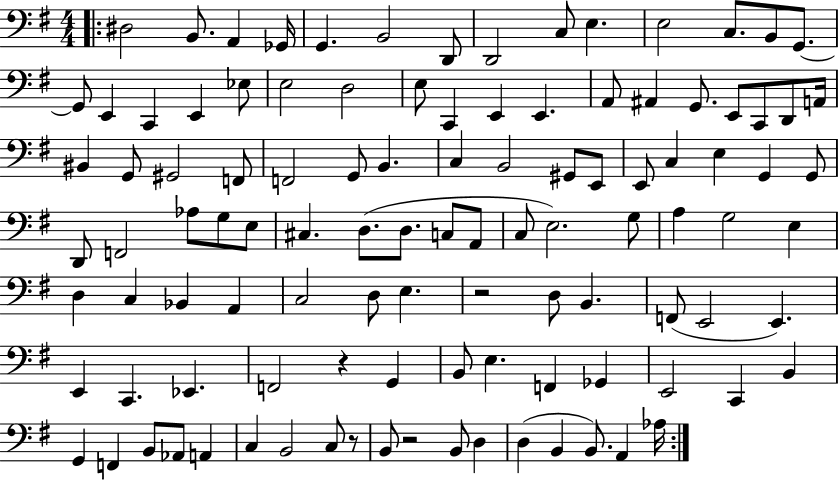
D#3/h B2/e. A2/q Gb2/s G2/q. B2/h D2/e D2/h C3/e E3/q. E3/h C3/e. B2/e G2/e. G2/e E2/q C2/q E2/q Eb3/e E3/h D3/h E3/e C2/q E2/q E2/q. A2/e A#2/q G2/e. E2/e C2/e D2/e A2/s B#2/q G2/e G#2/h F2/e F2/h G2/e B2/q. C3/q B2/h G#2/e E2/e E2/e C3/q E3/q G2/q G2/e D2/e F2/h Ab3/e G3/e E3/e C#3/q. D3/e. D3/e. C3/e A2/e C3/e E3/h. G3/e A3/q G3/h E3/q D3/q C3/q Bb2/q A2/q C3/h D3/e E3/q. R/h D3/e B2/q. F2/e E2/h E2/q. E2/q C2/q. Eb2/q. F2/h R/q G2/q B2/e E3/q. F2/q Gb2/q E2/h C2/q B2/q G2/q F2/q B2/e Ab2/e A2/q C3/q B2/h C3/e R/e B2/e R/h B2/e D3/q D3/q B2/q B2/e. A2/q Ab3/s